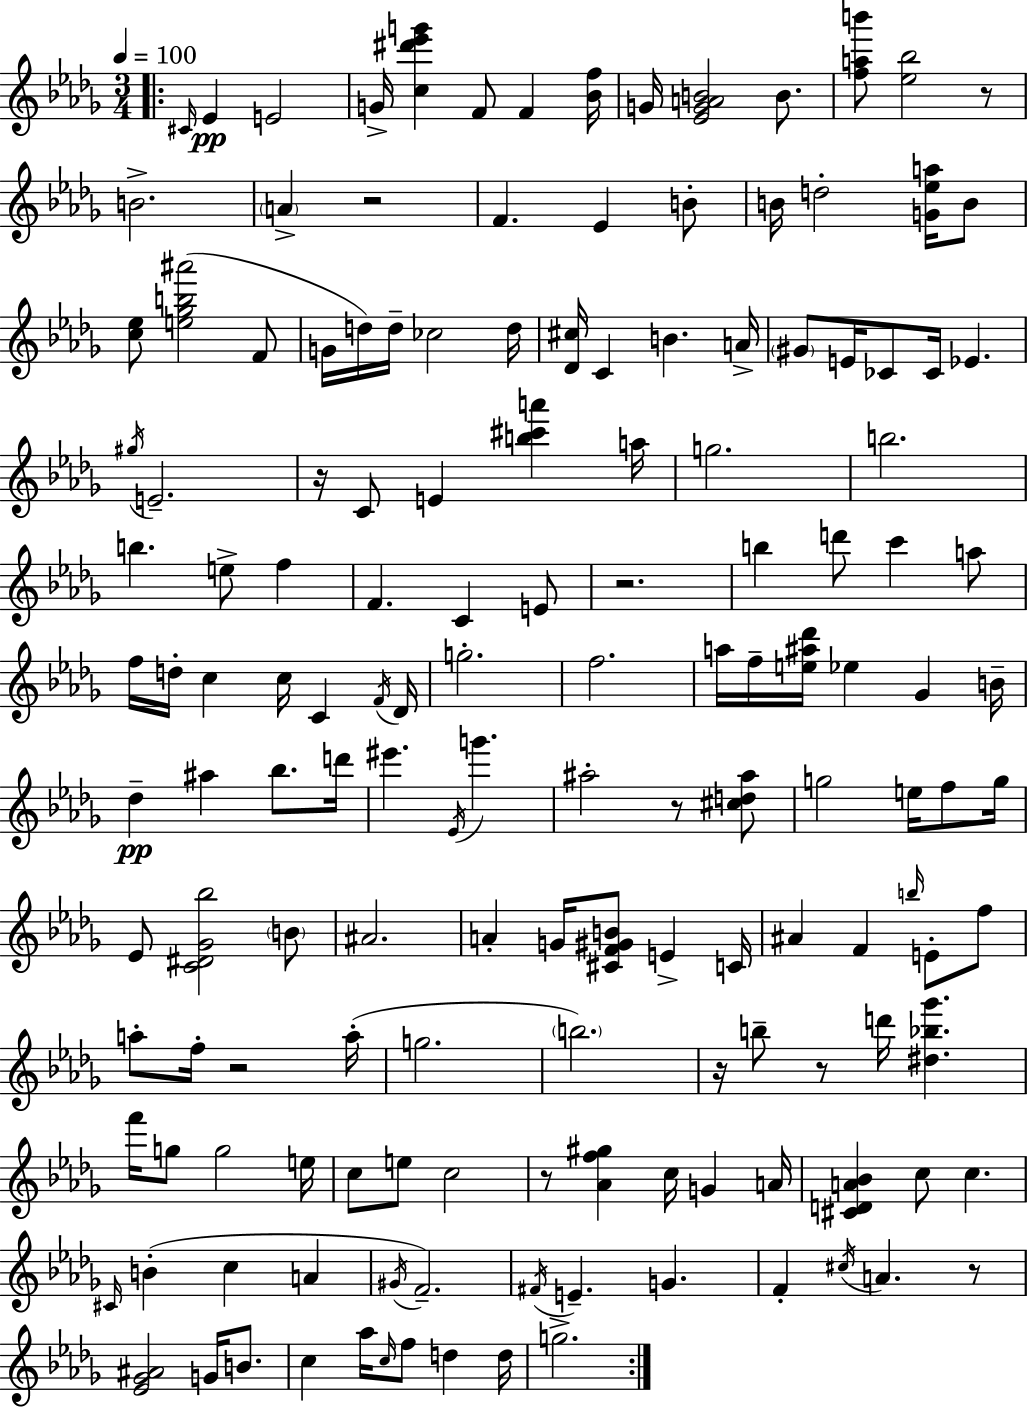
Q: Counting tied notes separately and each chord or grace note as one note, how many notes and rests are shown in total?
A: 153